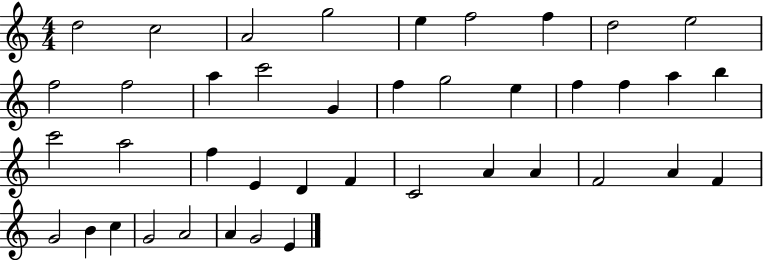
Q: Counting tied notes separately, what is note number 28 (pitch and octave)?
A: C4